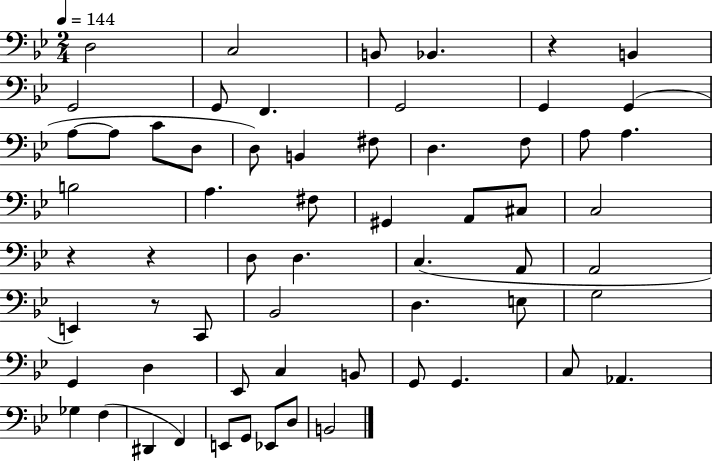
{
  \clef bass
  \numericTimeSignature
  \time 2/4
  \key bes \major
  \tempo 4 = 144
  d2 | c2 | b,8 bes,4. | r4 b,4 | \break g,2 | g,8 f,4. | g,2 | g,4 g,4( | \break a8~ a8 c'8 d8 | d8) b,4 fis8 | d4. f8 | a8 a4. | \break b2 | a4. fis8 | gis,4 a,8 cis8 | c2 | \break r4 r4 | d8 d4. | c4.( a,8 | a,2 | \break e,4) r8 c,8 | bes,2 | d4. e8 | g2 | \break g,4 d4 | ees,8 c4 b,8 | g,8 g,4. | c8 aes,4. | \break ges4 f4( | dis,4 f,4) | e,8 g,8 ees,8 d8 | b,2 | \break \bar "|."
}